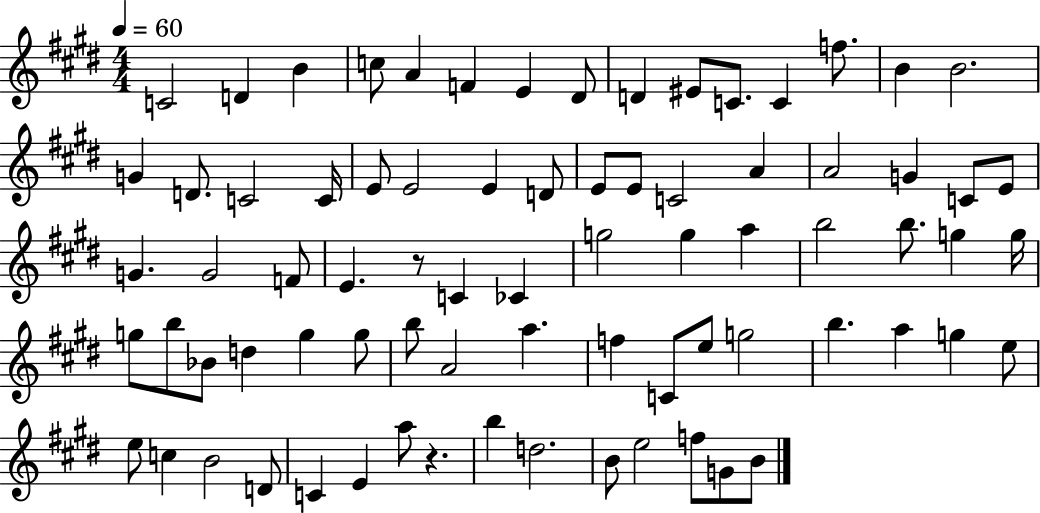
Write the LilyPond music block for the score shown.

{
  \clef treble
  \numericTimeSignature
  \time 4/4
  \key e \major
  \tempo 4 = 60
  c'2 d'4 b'4 | c''8 a'4 f'4 e'4 dis'8 | d'4 eis'8 c'8. c'4 f''8. | b'4 b'2. | \break g'4 d'8. c'2 c'16 | e'8 e'2 e'4 d'8 | e'8 e'8 c'2 a'4 | a'2 g'4 c'8 e'8 | \break g'4. g'2 f'8 | e'4. r8 c'4 ces'4 | g''2 g''4 a''4 | b''2 b''8. g''4 g''16 | \break g''8 b''8 bes'8 d''4 g''4 g''8 | b''8 a'2 a''4. | f''4 c'8 e''8 g''2 | b''4. a''4 g''4 e''8 | \break e''8 c''4 b'2 d'8 | c'4 e'4 a''8 r4. | b''4 d''2. | b'8 e''2 f''8 g'8 b'8 | \break \bar "|."
}